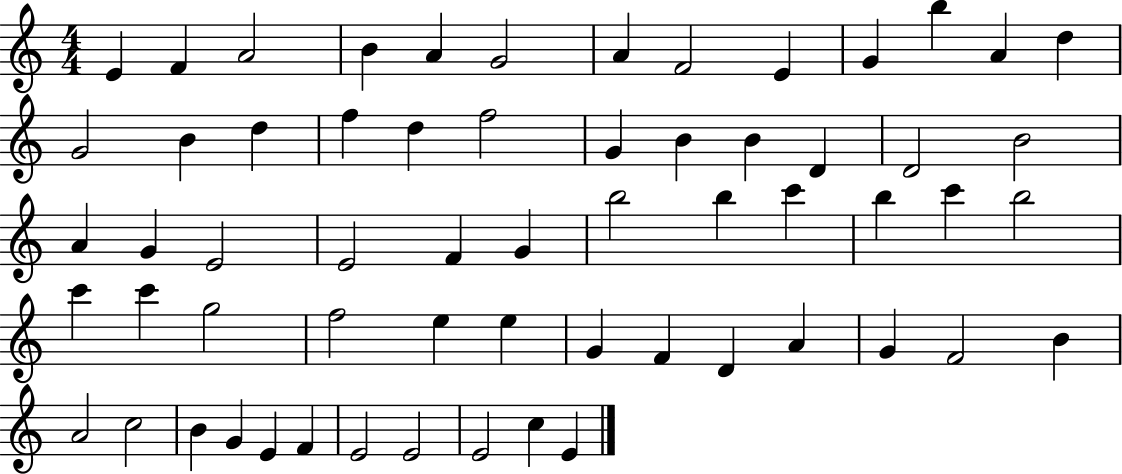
{
  \clef treble
  \numericTimeSignature
  \time 4/4
  \key c \major
  e'4 f'4 a'2 | b'4 a'4 g'2 | a'4 f'2 e'4 | g'4 b''4 a'4 d''4 | \break g'2 b'4 d''4 | f''4 d''4 f''2 | g'4 b'4 b'4 d'4 | d'2 b'2 | \break a'4 g'4 e'2 | e'2 f'4 g'4 | b''2 b''4 c'''4 | b''4 c'''4 b''2 | \break c'''4 c'''4 g''2 | f''2 e''4 e''4 | g'4 f'4 d'4 a'4 | g'4 f'2 b'4 | \break a'2 c''2 | b'4 g'4 e'4 f'4 | e'2 e'2 | e'2 c''4 e'4 | \break \bar "|."
}